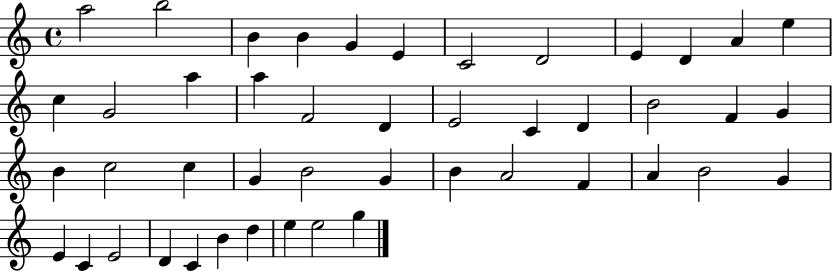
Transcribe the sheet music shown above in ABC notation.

X:1
T:
M:C
L:1/8
K:C
a4 b4 | B2 B2 G2 E2 | C4 D4 | E2 D2 A2 e2 |
c2 G4 a2 | a2 F4 D2 | E4 C2 D2 | B4 F2 G2 |
B2 c4 c2 | G2 B4 G2 | B2 A4 F2 | A2 B4 G2 |
E2 C2 E4 | D2 C2 B2 d2 | e2 e4 g2 |]